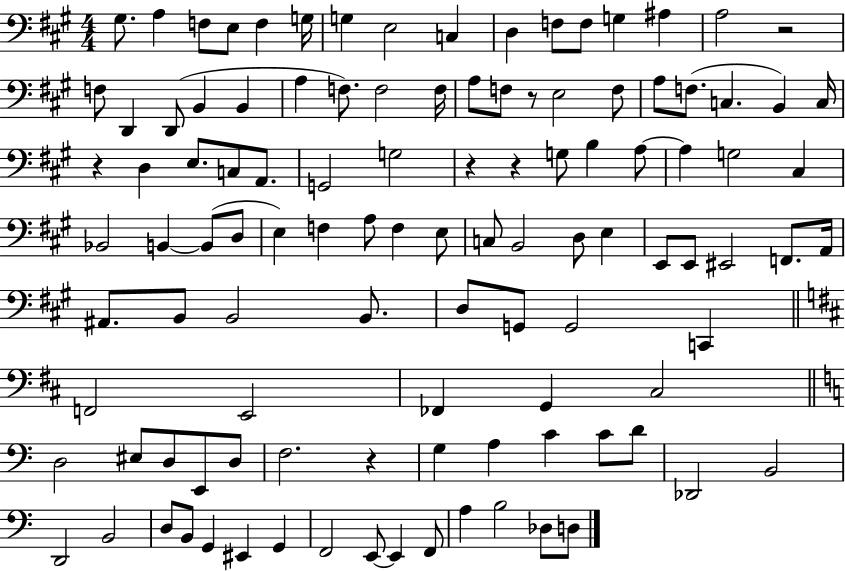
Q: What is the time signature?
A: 4/4